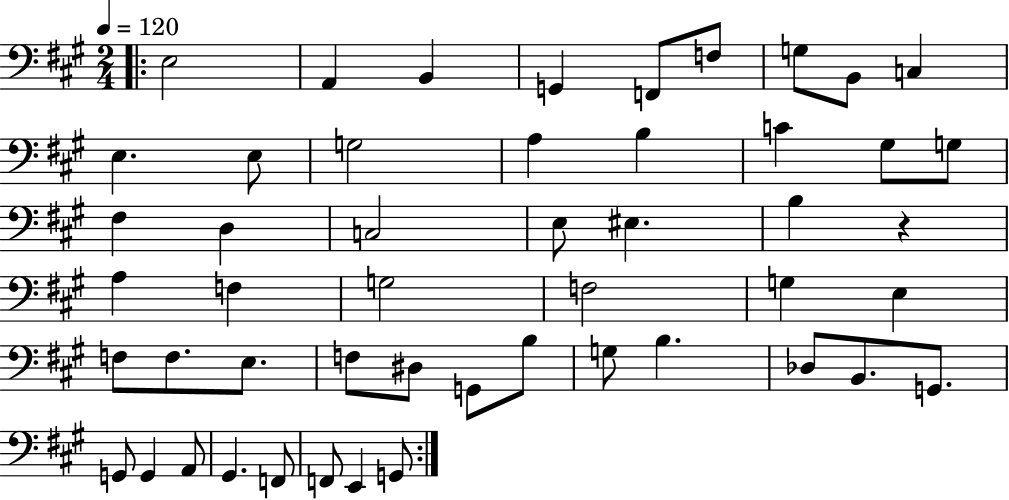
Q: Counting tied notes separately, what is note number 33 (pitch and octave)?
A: F3